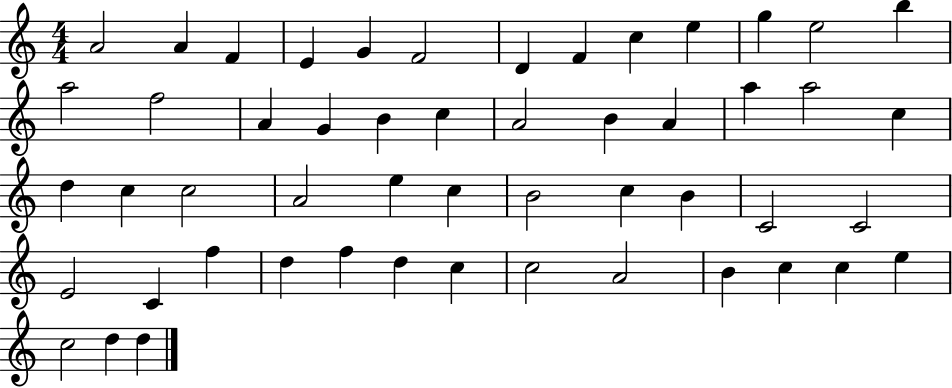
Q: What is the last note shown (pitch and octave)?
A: D5